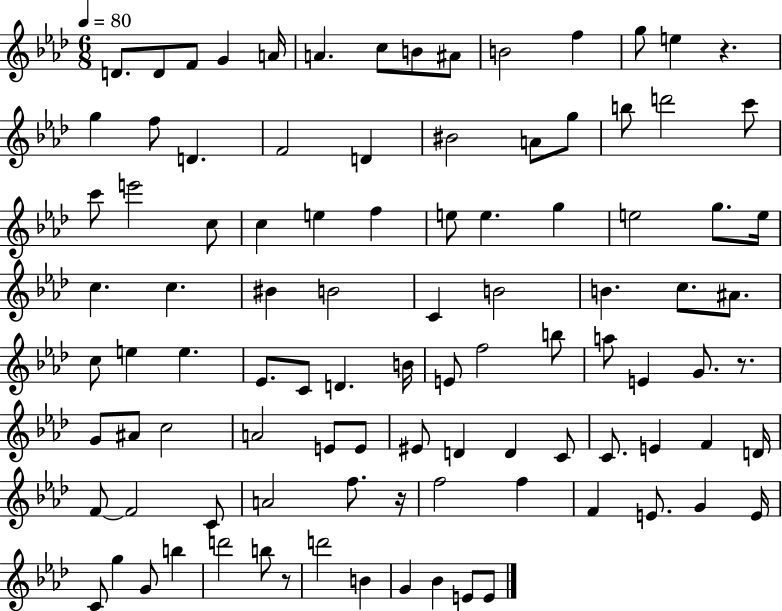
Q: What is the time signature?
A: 6/8